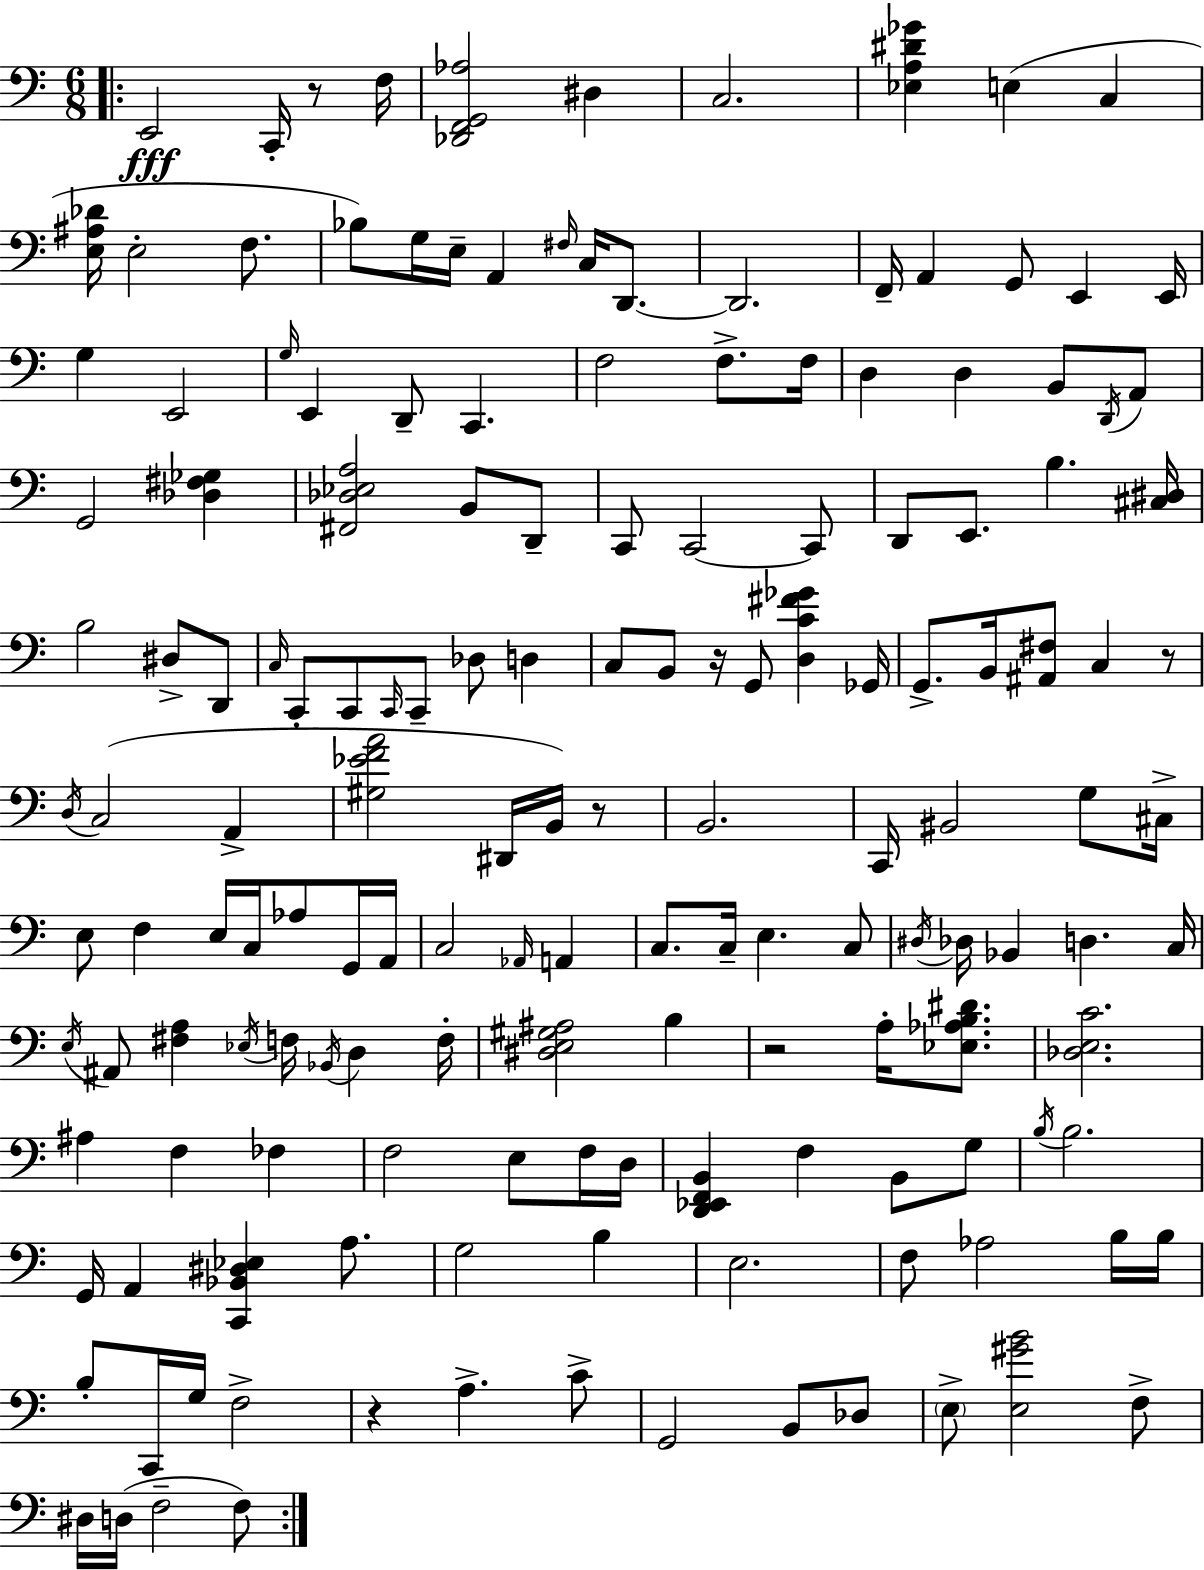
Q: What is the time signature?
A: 6/8